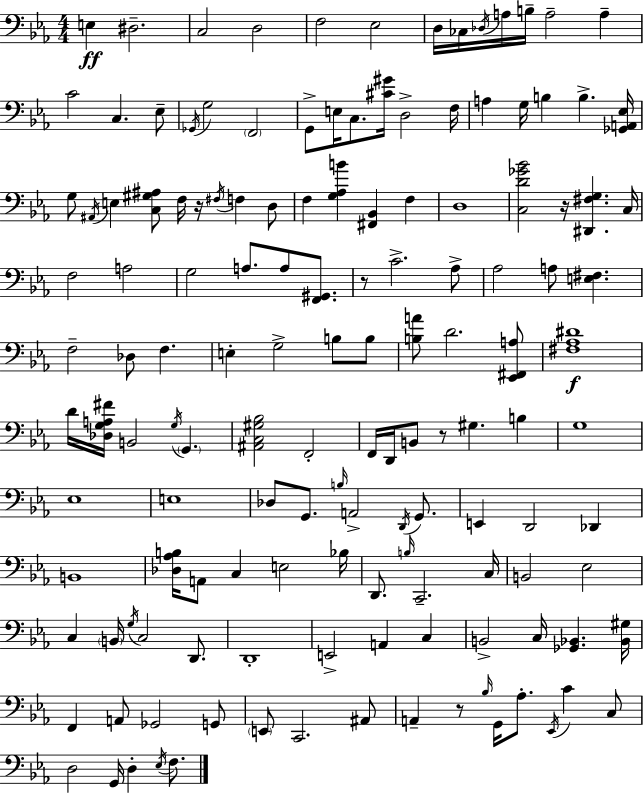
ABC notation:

X:1
T:
M:4/4
L:1/8
K:Eb clef=bass
!ff!=E,2 !tenuto!^D,6 | C,4 D,4 | F,4 E,4 | D,/2 _C,/2 {/_D,/2} =A,/2 !tenuto!=B,/2 !tenuto!=A,4 !tenuto!=A,2 |
C4 C,3 !tenuto!E, | {/_G,,/2} =G,4 F,,4 | !accent!G,, =E,/2 C,3/2 [^C^G]/2 !accent!D,4 F,/2 | =A,2 G,/2 =B,2 !accent!=B,3 [_G,,=A,,E,]/2 |
G, {/^A,,/2} =E,2 [C,^G,^A,] F,/2 z/2 {/^F,/2} =F,2 D, | F,2 [G,A,=B]2 [^F,,_B,,]2 =F,2 | D,8 | [C,D_GB]4 z/2 [^D,,^F,=G,]3 C,/2 |
F,4 =A,4 | G,4 =A,3/2 =A, [F,,^G,,]3/2 | z !accent!C6 !accent!A, | A,4 =A, [=E,^F,]3 |
!tenuto!F,4 _D, F,3 | .=E,2 !accent!G,4 =B, =B, | [=B,=A] D6 [E,,^F,,=A,] | !f![^F,A,^D]8 |
D/2 [_D,G,=A,^F]/2 =B,,4 {/G,/2} G,,3 | [^A,,C,^G,B,]4 .F,,4 | F,,/2 D,,/2 =B,, z ^G,3 =B,2 | G,8 |
E,8 | =E,8 | _D, G,,3/2 {=B,/2} !accent!=A,,4 {/=D,,/2} G,,3/2 | =E,,2 D,,4 _D,,2 |
=B,,8 | [_D,A,=B,]/2 =A,, C,2 =E,4 _B,/2 | D,,3/2 {=B,/2} !tenuto!C,,6 C,/2 | =B,,4 E,4 |
C,2 =B,,/2 {/G,/2} C,4 D,,3/2 | .D,,8 | !accent!=E,,4 =A,,2 C,2 | !accent!=B,,4 C,/2 [_G,,_B,,]3 [_B,,^G,]/2 |
F,,2 =A,, _G,,4 =G,, | =E,, C,,6 ^A,, | !tenuto!=A,,2 z {B,/2} G,,/2 ._A,3/2 {/E,,/2} C2 C, | D,4 G,,/2 .D,2 {/E,/2} F,3/2 |]